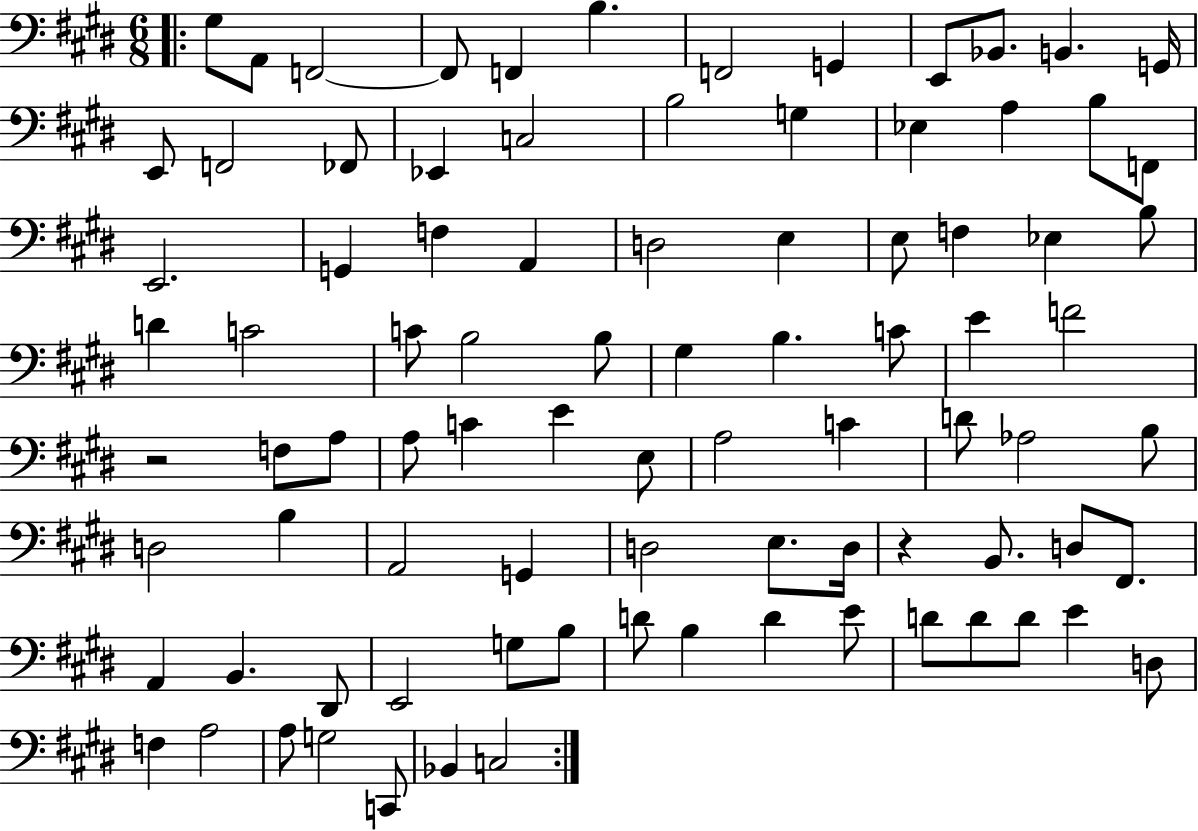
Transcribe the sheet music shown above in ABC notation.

X:1
T:
M:6/8
L:1/8
K:E clef=bass
|: G, A,, =F,,4- | =F,, =F,,2 B,3 | =F,,4 =G,,2 | E,, _B,,3/2 =B,,3 =G,,/2 |
E,, =F,,4 _F,, | _E,,2 =C,4 | B,4 =G,2 | _E,2 A,2 B, =F,, |
E,,6 | =G,,2 =F,2 A,,2 | =D,4 E,2 | E, =F,2 _E,2 B, |
=D2 =C4 | =C B,4 B, | G,2 B,3 =C | E2 =F4 |
z4 =F, A, | A, =C2 E2 E, | A,4 =C2 | =D _A,4 B, |
=D,4 B,2 | A,,4 =G,,2 | =D,4 E,3/2 =D,/2 | z2 B,,3/2 =D, F,,3/2 |
A,,2 B,,3 D,, | E,,4 =G, B, | =D B,2 =D2 E | =D =D =D E2 =D, |
=F,2 A,4 | A, =G,4 =C,, | _B,,2 =C,4 :|